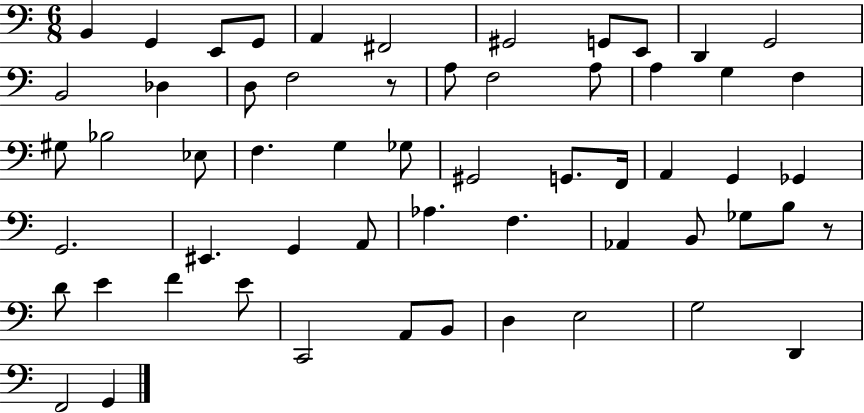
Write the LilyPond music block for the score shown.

{
  \clef bass
  \numericTimeSignature
  \time 6/8
  \key c \major
  b,4 g,4 e,8 g,8 | a,4 fis,2 | gis,2 g,8 e,8 | d,4 g,2 | \break b,2 des4 | d8 f2 r8 | a8 f2 a8 | a4 g4 f4 | \break gis8 bes2 ees8 | f4. g4 ges8 | gis,2 g,8. f,16 | a,4 g,4 ges,4 | \break g,2. | eis,4. g,4 a,8 | aes4. f4. | aes,4 b,8 ges8 b8 r8 | \break d'8 e'4 f'4 e'8 | c,2 a,8 b,8 | d4 e2 | g2 d,4 | \break f,2 g,4 | \bar "|."
}